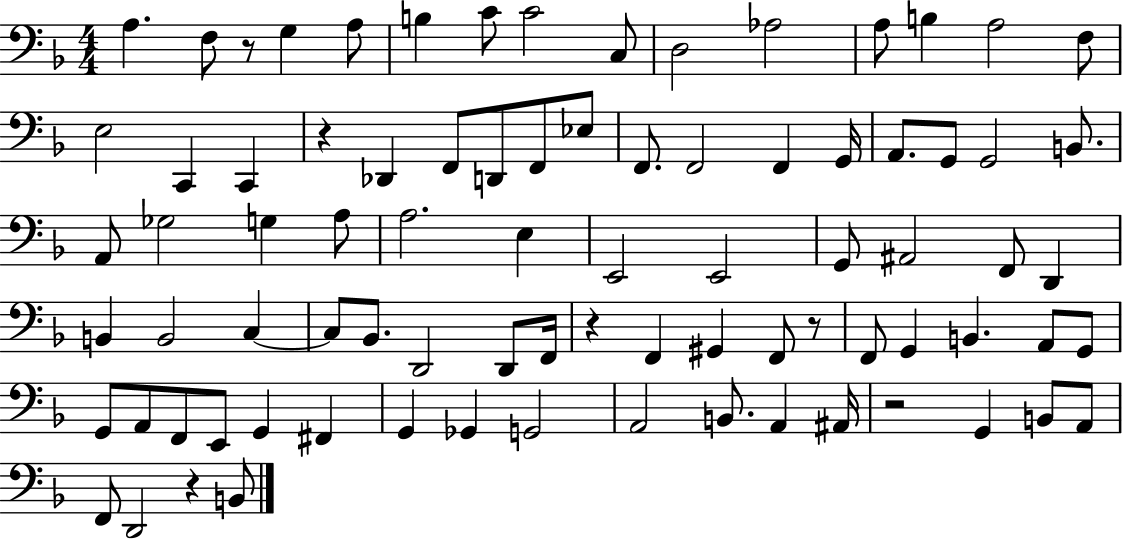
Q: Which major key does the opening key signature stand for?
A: F major